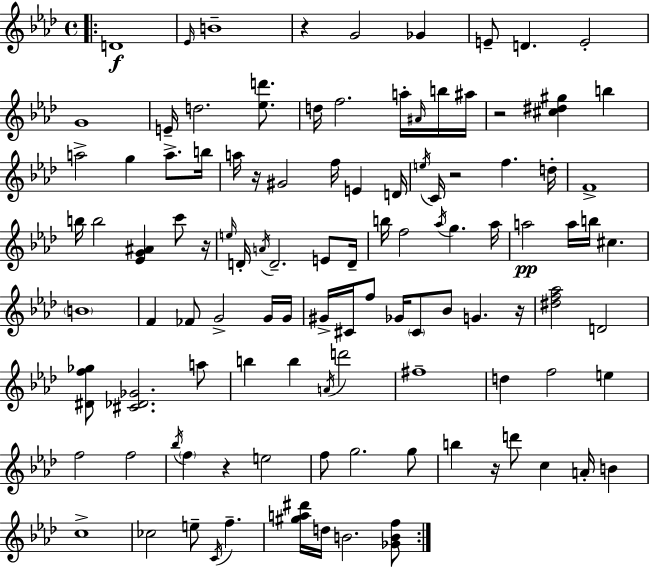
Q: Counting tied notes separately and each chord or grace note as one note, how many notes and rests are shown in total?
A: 109